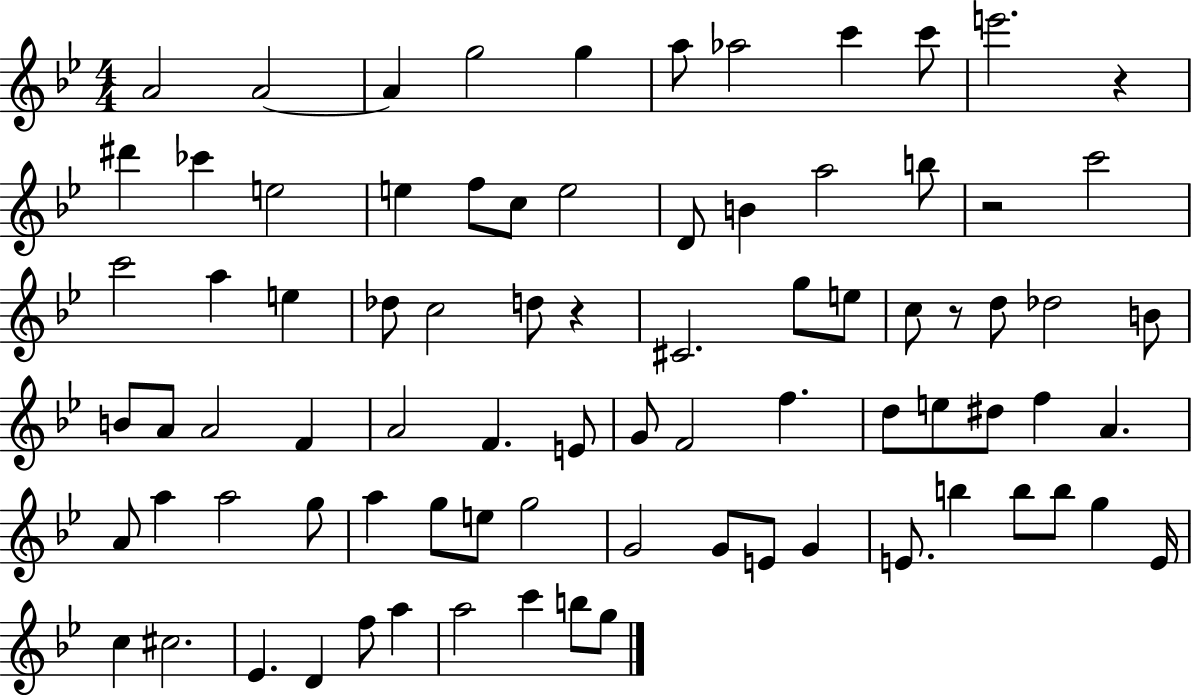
X:1
T:
M:4/4
L:1/8
K:Bb
A4 A4- | A2 g4 g2 | a _a4 c'2 c' | =e'6 z2 |
^d'2 _c'2 =e4 | =e2 f c =e4 | D =B2 a4 =b | z4 c'4 |
c'4 a2 =e2 | _d c4 =d z2 | ^C6 g =e | c z d _d4 =B |
=B A A4 F2 | A4 F3 =E | G F4 f3 | d =e ^d f2 A3 |
A a2 a4 g | a2 g =e g4 | G4 G =E G2 | =E3/2 =b2 =b =b g2 =E/2 |
c2 ^c6 | E3 D2 f a2 | a4 c'2 =b g |]